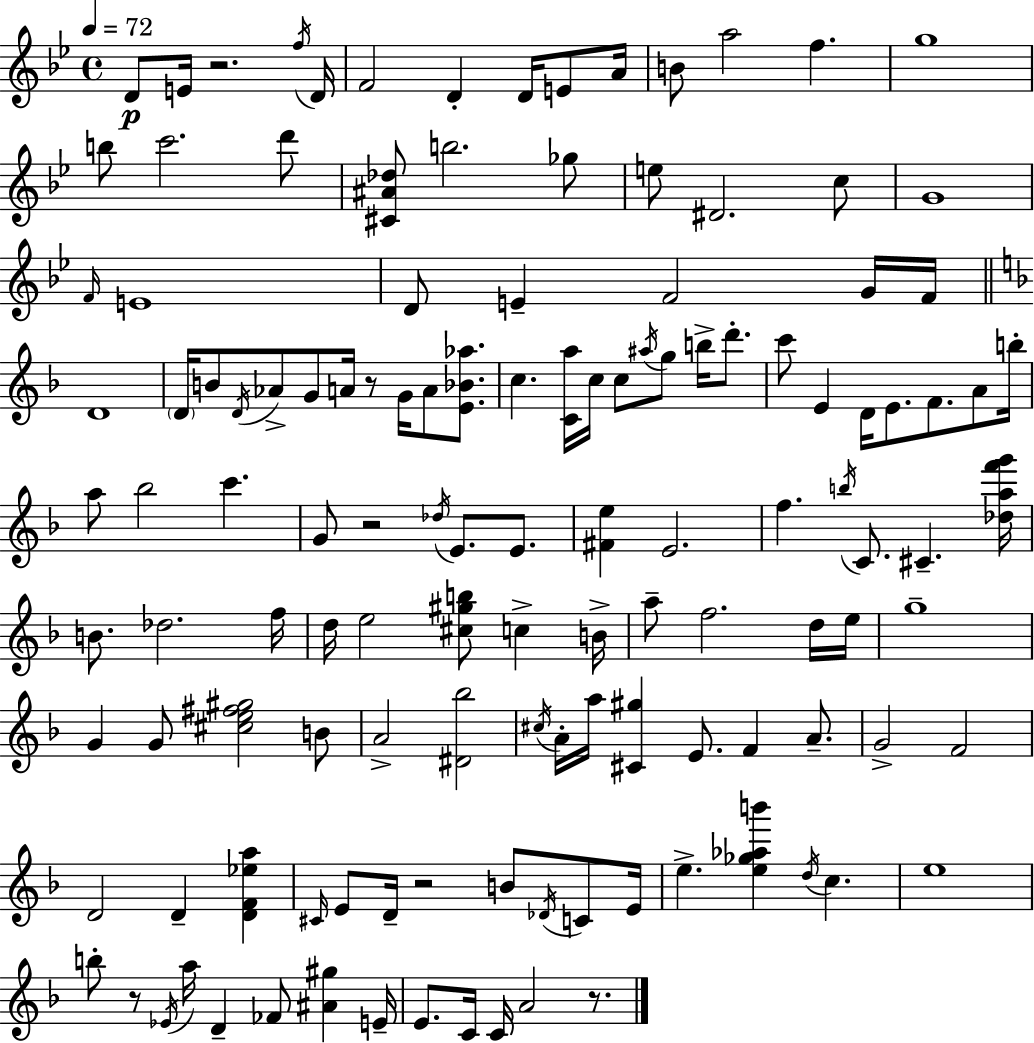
{
  \clef treble
  \time 4/4
  \defaultTimeSignature
  \key bes \major
  \tempo 4 = 72
  d'8\p e'16 r2. \acciaccatura { f''16 } d'16 | f'2 d'4-. d'16 e'8 a'16 | b'8 a''2 f''4. | g''1 | \break b''8 c'''2. d'''8 | <cis' ais' des''>8 b''2. ges''8 | e''8 dis'2. c''8 | g'1 | \break \grace { f'16 } e'1 | d'8 e'4-- f'2 g'16 f'16 | \bar "||" \break \key f \major d'1 | \parenthesize d'16 b'8 \acciaccatura { d'16 } aes'8-> g'8 a'16 r8 g'16 a'8 <e' bes' aes''>8. | c''4. <c' a''>16 c''16 c''8 \acciaccatura { ais''16 } g''8 b''16-> d'''8.-. | c'''8 e'4 d'16 e'8. f'8. a'8 b''16-. | \break a''8 bes''2 c'''4. | g'8 r2 \acciaccatura { des''16 } e'8. e'8. | <fis' e''>4 e'2. | f''4. \acciaccatura { b''16 } c'8. cis'4.-- <des'' a'' f''' g'''>16 | \break b'8. des''2. f''16 | d''16 e''2 <cis'' gis'' b''>8 c''4-> b'16-> | a''8-- f''2. d''16 e''16 | g''1-- | \break g'4 g'8 <cis'' e'' fis'' gis''>2 b'8 | a'2-> <dis' bes''>2 | \acciaccatura { cis''16 } a'16-. a''16 <cis' gis''>4 e'8. f'4 a'8.-- | g'2-> f'2 | \break d'2 d'4-- <d' f' ees'' a''>4 | \grace { cis'16 } e'8 d'16-- r2 b'8 \acciaccatura { des'16 } c'8 e'16 | e''4.-> <e'' ges'' aes'' b'''>4 \acciaccatura { d''16 } c''4. | e''1 | \break b''8-. r8 \acciaccatura { ees'16 } a''16 d'4-- fes'8 <ais' gis''>4 e'16-- | e'8. c'16 c'16 a'2 r8. | \bar "|."
}